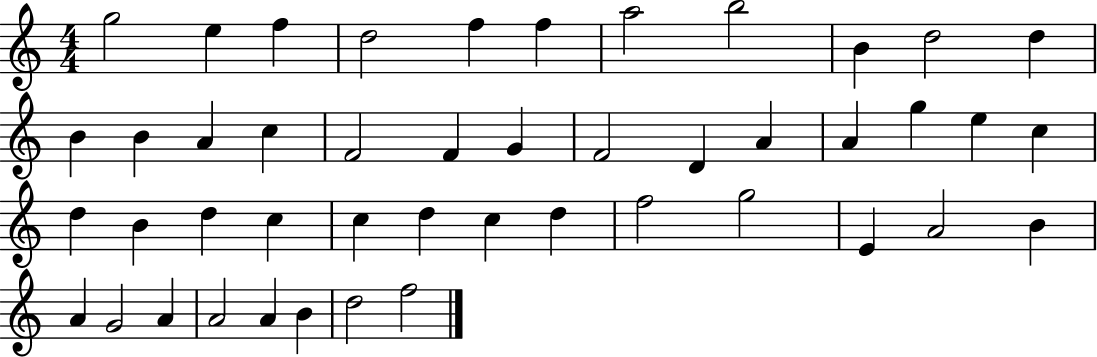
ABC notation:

X:1
T:
M:4/4
L:1/8
K:C
g4 e2 f2 | d4 f2 f2 | a4 b4 | B2 d4 d2 |
B2 B2 A2 c2 | F4 F2 G2 | F4 D2 A2 | A2 g2 e2 c2 |
d2 B2 d2 c2 | c2 d2 c2 d2 | f4 g4 | E2 A4 B2 |
A2 G4 A2 | A4 A2 B2 | d4 f4 |]